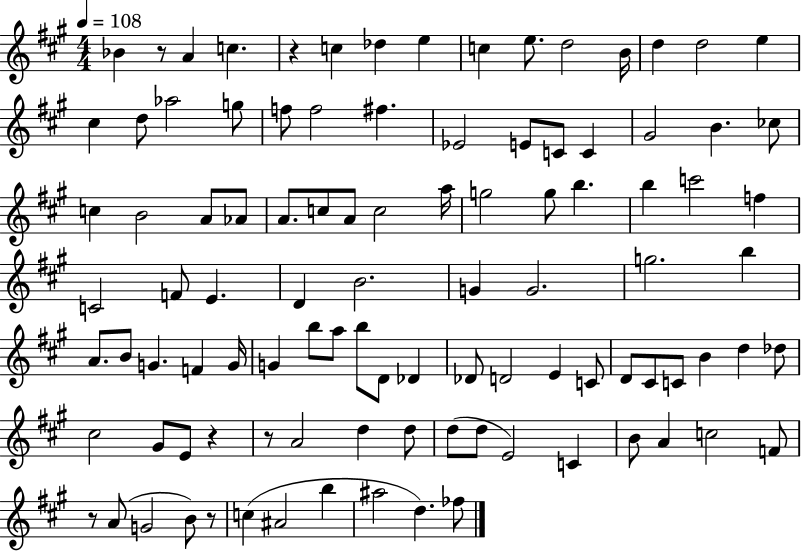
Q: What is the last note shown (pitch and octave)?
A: Fb5